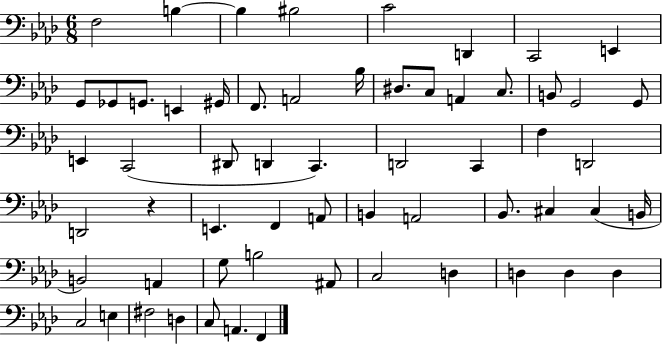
{
  \clef bass
  \numericTimeSignature
  \time 6/8
  \key aes \major
  f2 b4~ | b4 bis2 | c'2 d,4 | c,2 e,4 | \break g,8 ges,8 g,8. e,4 gis,16 | f,8. a,2 bes16 | dis8. c8 a,4 c8. | b,8 g,2 g,8 | \break e,4 c,2( | dis,8 d,4 c,4.) | d,2 c,4 | f4 d,2 | \break d,2 r4 | e,4. f,4 a,8 | b,4 a,2 | bes,8. cis4 cis4( b,16 | \break b,2) a,4 | g8 b2 ais,8 | c2 d4 | d4 d4 d4 | \break c2 e4 | fis2 d4 | c8 a,4. f,4 | \bar "|."
}